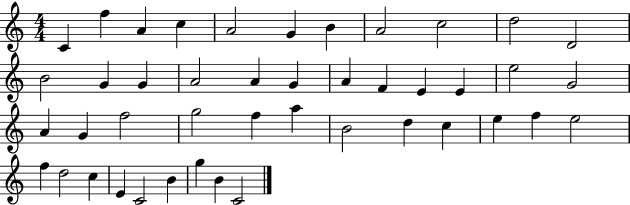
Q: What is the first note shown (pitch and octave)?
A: C4